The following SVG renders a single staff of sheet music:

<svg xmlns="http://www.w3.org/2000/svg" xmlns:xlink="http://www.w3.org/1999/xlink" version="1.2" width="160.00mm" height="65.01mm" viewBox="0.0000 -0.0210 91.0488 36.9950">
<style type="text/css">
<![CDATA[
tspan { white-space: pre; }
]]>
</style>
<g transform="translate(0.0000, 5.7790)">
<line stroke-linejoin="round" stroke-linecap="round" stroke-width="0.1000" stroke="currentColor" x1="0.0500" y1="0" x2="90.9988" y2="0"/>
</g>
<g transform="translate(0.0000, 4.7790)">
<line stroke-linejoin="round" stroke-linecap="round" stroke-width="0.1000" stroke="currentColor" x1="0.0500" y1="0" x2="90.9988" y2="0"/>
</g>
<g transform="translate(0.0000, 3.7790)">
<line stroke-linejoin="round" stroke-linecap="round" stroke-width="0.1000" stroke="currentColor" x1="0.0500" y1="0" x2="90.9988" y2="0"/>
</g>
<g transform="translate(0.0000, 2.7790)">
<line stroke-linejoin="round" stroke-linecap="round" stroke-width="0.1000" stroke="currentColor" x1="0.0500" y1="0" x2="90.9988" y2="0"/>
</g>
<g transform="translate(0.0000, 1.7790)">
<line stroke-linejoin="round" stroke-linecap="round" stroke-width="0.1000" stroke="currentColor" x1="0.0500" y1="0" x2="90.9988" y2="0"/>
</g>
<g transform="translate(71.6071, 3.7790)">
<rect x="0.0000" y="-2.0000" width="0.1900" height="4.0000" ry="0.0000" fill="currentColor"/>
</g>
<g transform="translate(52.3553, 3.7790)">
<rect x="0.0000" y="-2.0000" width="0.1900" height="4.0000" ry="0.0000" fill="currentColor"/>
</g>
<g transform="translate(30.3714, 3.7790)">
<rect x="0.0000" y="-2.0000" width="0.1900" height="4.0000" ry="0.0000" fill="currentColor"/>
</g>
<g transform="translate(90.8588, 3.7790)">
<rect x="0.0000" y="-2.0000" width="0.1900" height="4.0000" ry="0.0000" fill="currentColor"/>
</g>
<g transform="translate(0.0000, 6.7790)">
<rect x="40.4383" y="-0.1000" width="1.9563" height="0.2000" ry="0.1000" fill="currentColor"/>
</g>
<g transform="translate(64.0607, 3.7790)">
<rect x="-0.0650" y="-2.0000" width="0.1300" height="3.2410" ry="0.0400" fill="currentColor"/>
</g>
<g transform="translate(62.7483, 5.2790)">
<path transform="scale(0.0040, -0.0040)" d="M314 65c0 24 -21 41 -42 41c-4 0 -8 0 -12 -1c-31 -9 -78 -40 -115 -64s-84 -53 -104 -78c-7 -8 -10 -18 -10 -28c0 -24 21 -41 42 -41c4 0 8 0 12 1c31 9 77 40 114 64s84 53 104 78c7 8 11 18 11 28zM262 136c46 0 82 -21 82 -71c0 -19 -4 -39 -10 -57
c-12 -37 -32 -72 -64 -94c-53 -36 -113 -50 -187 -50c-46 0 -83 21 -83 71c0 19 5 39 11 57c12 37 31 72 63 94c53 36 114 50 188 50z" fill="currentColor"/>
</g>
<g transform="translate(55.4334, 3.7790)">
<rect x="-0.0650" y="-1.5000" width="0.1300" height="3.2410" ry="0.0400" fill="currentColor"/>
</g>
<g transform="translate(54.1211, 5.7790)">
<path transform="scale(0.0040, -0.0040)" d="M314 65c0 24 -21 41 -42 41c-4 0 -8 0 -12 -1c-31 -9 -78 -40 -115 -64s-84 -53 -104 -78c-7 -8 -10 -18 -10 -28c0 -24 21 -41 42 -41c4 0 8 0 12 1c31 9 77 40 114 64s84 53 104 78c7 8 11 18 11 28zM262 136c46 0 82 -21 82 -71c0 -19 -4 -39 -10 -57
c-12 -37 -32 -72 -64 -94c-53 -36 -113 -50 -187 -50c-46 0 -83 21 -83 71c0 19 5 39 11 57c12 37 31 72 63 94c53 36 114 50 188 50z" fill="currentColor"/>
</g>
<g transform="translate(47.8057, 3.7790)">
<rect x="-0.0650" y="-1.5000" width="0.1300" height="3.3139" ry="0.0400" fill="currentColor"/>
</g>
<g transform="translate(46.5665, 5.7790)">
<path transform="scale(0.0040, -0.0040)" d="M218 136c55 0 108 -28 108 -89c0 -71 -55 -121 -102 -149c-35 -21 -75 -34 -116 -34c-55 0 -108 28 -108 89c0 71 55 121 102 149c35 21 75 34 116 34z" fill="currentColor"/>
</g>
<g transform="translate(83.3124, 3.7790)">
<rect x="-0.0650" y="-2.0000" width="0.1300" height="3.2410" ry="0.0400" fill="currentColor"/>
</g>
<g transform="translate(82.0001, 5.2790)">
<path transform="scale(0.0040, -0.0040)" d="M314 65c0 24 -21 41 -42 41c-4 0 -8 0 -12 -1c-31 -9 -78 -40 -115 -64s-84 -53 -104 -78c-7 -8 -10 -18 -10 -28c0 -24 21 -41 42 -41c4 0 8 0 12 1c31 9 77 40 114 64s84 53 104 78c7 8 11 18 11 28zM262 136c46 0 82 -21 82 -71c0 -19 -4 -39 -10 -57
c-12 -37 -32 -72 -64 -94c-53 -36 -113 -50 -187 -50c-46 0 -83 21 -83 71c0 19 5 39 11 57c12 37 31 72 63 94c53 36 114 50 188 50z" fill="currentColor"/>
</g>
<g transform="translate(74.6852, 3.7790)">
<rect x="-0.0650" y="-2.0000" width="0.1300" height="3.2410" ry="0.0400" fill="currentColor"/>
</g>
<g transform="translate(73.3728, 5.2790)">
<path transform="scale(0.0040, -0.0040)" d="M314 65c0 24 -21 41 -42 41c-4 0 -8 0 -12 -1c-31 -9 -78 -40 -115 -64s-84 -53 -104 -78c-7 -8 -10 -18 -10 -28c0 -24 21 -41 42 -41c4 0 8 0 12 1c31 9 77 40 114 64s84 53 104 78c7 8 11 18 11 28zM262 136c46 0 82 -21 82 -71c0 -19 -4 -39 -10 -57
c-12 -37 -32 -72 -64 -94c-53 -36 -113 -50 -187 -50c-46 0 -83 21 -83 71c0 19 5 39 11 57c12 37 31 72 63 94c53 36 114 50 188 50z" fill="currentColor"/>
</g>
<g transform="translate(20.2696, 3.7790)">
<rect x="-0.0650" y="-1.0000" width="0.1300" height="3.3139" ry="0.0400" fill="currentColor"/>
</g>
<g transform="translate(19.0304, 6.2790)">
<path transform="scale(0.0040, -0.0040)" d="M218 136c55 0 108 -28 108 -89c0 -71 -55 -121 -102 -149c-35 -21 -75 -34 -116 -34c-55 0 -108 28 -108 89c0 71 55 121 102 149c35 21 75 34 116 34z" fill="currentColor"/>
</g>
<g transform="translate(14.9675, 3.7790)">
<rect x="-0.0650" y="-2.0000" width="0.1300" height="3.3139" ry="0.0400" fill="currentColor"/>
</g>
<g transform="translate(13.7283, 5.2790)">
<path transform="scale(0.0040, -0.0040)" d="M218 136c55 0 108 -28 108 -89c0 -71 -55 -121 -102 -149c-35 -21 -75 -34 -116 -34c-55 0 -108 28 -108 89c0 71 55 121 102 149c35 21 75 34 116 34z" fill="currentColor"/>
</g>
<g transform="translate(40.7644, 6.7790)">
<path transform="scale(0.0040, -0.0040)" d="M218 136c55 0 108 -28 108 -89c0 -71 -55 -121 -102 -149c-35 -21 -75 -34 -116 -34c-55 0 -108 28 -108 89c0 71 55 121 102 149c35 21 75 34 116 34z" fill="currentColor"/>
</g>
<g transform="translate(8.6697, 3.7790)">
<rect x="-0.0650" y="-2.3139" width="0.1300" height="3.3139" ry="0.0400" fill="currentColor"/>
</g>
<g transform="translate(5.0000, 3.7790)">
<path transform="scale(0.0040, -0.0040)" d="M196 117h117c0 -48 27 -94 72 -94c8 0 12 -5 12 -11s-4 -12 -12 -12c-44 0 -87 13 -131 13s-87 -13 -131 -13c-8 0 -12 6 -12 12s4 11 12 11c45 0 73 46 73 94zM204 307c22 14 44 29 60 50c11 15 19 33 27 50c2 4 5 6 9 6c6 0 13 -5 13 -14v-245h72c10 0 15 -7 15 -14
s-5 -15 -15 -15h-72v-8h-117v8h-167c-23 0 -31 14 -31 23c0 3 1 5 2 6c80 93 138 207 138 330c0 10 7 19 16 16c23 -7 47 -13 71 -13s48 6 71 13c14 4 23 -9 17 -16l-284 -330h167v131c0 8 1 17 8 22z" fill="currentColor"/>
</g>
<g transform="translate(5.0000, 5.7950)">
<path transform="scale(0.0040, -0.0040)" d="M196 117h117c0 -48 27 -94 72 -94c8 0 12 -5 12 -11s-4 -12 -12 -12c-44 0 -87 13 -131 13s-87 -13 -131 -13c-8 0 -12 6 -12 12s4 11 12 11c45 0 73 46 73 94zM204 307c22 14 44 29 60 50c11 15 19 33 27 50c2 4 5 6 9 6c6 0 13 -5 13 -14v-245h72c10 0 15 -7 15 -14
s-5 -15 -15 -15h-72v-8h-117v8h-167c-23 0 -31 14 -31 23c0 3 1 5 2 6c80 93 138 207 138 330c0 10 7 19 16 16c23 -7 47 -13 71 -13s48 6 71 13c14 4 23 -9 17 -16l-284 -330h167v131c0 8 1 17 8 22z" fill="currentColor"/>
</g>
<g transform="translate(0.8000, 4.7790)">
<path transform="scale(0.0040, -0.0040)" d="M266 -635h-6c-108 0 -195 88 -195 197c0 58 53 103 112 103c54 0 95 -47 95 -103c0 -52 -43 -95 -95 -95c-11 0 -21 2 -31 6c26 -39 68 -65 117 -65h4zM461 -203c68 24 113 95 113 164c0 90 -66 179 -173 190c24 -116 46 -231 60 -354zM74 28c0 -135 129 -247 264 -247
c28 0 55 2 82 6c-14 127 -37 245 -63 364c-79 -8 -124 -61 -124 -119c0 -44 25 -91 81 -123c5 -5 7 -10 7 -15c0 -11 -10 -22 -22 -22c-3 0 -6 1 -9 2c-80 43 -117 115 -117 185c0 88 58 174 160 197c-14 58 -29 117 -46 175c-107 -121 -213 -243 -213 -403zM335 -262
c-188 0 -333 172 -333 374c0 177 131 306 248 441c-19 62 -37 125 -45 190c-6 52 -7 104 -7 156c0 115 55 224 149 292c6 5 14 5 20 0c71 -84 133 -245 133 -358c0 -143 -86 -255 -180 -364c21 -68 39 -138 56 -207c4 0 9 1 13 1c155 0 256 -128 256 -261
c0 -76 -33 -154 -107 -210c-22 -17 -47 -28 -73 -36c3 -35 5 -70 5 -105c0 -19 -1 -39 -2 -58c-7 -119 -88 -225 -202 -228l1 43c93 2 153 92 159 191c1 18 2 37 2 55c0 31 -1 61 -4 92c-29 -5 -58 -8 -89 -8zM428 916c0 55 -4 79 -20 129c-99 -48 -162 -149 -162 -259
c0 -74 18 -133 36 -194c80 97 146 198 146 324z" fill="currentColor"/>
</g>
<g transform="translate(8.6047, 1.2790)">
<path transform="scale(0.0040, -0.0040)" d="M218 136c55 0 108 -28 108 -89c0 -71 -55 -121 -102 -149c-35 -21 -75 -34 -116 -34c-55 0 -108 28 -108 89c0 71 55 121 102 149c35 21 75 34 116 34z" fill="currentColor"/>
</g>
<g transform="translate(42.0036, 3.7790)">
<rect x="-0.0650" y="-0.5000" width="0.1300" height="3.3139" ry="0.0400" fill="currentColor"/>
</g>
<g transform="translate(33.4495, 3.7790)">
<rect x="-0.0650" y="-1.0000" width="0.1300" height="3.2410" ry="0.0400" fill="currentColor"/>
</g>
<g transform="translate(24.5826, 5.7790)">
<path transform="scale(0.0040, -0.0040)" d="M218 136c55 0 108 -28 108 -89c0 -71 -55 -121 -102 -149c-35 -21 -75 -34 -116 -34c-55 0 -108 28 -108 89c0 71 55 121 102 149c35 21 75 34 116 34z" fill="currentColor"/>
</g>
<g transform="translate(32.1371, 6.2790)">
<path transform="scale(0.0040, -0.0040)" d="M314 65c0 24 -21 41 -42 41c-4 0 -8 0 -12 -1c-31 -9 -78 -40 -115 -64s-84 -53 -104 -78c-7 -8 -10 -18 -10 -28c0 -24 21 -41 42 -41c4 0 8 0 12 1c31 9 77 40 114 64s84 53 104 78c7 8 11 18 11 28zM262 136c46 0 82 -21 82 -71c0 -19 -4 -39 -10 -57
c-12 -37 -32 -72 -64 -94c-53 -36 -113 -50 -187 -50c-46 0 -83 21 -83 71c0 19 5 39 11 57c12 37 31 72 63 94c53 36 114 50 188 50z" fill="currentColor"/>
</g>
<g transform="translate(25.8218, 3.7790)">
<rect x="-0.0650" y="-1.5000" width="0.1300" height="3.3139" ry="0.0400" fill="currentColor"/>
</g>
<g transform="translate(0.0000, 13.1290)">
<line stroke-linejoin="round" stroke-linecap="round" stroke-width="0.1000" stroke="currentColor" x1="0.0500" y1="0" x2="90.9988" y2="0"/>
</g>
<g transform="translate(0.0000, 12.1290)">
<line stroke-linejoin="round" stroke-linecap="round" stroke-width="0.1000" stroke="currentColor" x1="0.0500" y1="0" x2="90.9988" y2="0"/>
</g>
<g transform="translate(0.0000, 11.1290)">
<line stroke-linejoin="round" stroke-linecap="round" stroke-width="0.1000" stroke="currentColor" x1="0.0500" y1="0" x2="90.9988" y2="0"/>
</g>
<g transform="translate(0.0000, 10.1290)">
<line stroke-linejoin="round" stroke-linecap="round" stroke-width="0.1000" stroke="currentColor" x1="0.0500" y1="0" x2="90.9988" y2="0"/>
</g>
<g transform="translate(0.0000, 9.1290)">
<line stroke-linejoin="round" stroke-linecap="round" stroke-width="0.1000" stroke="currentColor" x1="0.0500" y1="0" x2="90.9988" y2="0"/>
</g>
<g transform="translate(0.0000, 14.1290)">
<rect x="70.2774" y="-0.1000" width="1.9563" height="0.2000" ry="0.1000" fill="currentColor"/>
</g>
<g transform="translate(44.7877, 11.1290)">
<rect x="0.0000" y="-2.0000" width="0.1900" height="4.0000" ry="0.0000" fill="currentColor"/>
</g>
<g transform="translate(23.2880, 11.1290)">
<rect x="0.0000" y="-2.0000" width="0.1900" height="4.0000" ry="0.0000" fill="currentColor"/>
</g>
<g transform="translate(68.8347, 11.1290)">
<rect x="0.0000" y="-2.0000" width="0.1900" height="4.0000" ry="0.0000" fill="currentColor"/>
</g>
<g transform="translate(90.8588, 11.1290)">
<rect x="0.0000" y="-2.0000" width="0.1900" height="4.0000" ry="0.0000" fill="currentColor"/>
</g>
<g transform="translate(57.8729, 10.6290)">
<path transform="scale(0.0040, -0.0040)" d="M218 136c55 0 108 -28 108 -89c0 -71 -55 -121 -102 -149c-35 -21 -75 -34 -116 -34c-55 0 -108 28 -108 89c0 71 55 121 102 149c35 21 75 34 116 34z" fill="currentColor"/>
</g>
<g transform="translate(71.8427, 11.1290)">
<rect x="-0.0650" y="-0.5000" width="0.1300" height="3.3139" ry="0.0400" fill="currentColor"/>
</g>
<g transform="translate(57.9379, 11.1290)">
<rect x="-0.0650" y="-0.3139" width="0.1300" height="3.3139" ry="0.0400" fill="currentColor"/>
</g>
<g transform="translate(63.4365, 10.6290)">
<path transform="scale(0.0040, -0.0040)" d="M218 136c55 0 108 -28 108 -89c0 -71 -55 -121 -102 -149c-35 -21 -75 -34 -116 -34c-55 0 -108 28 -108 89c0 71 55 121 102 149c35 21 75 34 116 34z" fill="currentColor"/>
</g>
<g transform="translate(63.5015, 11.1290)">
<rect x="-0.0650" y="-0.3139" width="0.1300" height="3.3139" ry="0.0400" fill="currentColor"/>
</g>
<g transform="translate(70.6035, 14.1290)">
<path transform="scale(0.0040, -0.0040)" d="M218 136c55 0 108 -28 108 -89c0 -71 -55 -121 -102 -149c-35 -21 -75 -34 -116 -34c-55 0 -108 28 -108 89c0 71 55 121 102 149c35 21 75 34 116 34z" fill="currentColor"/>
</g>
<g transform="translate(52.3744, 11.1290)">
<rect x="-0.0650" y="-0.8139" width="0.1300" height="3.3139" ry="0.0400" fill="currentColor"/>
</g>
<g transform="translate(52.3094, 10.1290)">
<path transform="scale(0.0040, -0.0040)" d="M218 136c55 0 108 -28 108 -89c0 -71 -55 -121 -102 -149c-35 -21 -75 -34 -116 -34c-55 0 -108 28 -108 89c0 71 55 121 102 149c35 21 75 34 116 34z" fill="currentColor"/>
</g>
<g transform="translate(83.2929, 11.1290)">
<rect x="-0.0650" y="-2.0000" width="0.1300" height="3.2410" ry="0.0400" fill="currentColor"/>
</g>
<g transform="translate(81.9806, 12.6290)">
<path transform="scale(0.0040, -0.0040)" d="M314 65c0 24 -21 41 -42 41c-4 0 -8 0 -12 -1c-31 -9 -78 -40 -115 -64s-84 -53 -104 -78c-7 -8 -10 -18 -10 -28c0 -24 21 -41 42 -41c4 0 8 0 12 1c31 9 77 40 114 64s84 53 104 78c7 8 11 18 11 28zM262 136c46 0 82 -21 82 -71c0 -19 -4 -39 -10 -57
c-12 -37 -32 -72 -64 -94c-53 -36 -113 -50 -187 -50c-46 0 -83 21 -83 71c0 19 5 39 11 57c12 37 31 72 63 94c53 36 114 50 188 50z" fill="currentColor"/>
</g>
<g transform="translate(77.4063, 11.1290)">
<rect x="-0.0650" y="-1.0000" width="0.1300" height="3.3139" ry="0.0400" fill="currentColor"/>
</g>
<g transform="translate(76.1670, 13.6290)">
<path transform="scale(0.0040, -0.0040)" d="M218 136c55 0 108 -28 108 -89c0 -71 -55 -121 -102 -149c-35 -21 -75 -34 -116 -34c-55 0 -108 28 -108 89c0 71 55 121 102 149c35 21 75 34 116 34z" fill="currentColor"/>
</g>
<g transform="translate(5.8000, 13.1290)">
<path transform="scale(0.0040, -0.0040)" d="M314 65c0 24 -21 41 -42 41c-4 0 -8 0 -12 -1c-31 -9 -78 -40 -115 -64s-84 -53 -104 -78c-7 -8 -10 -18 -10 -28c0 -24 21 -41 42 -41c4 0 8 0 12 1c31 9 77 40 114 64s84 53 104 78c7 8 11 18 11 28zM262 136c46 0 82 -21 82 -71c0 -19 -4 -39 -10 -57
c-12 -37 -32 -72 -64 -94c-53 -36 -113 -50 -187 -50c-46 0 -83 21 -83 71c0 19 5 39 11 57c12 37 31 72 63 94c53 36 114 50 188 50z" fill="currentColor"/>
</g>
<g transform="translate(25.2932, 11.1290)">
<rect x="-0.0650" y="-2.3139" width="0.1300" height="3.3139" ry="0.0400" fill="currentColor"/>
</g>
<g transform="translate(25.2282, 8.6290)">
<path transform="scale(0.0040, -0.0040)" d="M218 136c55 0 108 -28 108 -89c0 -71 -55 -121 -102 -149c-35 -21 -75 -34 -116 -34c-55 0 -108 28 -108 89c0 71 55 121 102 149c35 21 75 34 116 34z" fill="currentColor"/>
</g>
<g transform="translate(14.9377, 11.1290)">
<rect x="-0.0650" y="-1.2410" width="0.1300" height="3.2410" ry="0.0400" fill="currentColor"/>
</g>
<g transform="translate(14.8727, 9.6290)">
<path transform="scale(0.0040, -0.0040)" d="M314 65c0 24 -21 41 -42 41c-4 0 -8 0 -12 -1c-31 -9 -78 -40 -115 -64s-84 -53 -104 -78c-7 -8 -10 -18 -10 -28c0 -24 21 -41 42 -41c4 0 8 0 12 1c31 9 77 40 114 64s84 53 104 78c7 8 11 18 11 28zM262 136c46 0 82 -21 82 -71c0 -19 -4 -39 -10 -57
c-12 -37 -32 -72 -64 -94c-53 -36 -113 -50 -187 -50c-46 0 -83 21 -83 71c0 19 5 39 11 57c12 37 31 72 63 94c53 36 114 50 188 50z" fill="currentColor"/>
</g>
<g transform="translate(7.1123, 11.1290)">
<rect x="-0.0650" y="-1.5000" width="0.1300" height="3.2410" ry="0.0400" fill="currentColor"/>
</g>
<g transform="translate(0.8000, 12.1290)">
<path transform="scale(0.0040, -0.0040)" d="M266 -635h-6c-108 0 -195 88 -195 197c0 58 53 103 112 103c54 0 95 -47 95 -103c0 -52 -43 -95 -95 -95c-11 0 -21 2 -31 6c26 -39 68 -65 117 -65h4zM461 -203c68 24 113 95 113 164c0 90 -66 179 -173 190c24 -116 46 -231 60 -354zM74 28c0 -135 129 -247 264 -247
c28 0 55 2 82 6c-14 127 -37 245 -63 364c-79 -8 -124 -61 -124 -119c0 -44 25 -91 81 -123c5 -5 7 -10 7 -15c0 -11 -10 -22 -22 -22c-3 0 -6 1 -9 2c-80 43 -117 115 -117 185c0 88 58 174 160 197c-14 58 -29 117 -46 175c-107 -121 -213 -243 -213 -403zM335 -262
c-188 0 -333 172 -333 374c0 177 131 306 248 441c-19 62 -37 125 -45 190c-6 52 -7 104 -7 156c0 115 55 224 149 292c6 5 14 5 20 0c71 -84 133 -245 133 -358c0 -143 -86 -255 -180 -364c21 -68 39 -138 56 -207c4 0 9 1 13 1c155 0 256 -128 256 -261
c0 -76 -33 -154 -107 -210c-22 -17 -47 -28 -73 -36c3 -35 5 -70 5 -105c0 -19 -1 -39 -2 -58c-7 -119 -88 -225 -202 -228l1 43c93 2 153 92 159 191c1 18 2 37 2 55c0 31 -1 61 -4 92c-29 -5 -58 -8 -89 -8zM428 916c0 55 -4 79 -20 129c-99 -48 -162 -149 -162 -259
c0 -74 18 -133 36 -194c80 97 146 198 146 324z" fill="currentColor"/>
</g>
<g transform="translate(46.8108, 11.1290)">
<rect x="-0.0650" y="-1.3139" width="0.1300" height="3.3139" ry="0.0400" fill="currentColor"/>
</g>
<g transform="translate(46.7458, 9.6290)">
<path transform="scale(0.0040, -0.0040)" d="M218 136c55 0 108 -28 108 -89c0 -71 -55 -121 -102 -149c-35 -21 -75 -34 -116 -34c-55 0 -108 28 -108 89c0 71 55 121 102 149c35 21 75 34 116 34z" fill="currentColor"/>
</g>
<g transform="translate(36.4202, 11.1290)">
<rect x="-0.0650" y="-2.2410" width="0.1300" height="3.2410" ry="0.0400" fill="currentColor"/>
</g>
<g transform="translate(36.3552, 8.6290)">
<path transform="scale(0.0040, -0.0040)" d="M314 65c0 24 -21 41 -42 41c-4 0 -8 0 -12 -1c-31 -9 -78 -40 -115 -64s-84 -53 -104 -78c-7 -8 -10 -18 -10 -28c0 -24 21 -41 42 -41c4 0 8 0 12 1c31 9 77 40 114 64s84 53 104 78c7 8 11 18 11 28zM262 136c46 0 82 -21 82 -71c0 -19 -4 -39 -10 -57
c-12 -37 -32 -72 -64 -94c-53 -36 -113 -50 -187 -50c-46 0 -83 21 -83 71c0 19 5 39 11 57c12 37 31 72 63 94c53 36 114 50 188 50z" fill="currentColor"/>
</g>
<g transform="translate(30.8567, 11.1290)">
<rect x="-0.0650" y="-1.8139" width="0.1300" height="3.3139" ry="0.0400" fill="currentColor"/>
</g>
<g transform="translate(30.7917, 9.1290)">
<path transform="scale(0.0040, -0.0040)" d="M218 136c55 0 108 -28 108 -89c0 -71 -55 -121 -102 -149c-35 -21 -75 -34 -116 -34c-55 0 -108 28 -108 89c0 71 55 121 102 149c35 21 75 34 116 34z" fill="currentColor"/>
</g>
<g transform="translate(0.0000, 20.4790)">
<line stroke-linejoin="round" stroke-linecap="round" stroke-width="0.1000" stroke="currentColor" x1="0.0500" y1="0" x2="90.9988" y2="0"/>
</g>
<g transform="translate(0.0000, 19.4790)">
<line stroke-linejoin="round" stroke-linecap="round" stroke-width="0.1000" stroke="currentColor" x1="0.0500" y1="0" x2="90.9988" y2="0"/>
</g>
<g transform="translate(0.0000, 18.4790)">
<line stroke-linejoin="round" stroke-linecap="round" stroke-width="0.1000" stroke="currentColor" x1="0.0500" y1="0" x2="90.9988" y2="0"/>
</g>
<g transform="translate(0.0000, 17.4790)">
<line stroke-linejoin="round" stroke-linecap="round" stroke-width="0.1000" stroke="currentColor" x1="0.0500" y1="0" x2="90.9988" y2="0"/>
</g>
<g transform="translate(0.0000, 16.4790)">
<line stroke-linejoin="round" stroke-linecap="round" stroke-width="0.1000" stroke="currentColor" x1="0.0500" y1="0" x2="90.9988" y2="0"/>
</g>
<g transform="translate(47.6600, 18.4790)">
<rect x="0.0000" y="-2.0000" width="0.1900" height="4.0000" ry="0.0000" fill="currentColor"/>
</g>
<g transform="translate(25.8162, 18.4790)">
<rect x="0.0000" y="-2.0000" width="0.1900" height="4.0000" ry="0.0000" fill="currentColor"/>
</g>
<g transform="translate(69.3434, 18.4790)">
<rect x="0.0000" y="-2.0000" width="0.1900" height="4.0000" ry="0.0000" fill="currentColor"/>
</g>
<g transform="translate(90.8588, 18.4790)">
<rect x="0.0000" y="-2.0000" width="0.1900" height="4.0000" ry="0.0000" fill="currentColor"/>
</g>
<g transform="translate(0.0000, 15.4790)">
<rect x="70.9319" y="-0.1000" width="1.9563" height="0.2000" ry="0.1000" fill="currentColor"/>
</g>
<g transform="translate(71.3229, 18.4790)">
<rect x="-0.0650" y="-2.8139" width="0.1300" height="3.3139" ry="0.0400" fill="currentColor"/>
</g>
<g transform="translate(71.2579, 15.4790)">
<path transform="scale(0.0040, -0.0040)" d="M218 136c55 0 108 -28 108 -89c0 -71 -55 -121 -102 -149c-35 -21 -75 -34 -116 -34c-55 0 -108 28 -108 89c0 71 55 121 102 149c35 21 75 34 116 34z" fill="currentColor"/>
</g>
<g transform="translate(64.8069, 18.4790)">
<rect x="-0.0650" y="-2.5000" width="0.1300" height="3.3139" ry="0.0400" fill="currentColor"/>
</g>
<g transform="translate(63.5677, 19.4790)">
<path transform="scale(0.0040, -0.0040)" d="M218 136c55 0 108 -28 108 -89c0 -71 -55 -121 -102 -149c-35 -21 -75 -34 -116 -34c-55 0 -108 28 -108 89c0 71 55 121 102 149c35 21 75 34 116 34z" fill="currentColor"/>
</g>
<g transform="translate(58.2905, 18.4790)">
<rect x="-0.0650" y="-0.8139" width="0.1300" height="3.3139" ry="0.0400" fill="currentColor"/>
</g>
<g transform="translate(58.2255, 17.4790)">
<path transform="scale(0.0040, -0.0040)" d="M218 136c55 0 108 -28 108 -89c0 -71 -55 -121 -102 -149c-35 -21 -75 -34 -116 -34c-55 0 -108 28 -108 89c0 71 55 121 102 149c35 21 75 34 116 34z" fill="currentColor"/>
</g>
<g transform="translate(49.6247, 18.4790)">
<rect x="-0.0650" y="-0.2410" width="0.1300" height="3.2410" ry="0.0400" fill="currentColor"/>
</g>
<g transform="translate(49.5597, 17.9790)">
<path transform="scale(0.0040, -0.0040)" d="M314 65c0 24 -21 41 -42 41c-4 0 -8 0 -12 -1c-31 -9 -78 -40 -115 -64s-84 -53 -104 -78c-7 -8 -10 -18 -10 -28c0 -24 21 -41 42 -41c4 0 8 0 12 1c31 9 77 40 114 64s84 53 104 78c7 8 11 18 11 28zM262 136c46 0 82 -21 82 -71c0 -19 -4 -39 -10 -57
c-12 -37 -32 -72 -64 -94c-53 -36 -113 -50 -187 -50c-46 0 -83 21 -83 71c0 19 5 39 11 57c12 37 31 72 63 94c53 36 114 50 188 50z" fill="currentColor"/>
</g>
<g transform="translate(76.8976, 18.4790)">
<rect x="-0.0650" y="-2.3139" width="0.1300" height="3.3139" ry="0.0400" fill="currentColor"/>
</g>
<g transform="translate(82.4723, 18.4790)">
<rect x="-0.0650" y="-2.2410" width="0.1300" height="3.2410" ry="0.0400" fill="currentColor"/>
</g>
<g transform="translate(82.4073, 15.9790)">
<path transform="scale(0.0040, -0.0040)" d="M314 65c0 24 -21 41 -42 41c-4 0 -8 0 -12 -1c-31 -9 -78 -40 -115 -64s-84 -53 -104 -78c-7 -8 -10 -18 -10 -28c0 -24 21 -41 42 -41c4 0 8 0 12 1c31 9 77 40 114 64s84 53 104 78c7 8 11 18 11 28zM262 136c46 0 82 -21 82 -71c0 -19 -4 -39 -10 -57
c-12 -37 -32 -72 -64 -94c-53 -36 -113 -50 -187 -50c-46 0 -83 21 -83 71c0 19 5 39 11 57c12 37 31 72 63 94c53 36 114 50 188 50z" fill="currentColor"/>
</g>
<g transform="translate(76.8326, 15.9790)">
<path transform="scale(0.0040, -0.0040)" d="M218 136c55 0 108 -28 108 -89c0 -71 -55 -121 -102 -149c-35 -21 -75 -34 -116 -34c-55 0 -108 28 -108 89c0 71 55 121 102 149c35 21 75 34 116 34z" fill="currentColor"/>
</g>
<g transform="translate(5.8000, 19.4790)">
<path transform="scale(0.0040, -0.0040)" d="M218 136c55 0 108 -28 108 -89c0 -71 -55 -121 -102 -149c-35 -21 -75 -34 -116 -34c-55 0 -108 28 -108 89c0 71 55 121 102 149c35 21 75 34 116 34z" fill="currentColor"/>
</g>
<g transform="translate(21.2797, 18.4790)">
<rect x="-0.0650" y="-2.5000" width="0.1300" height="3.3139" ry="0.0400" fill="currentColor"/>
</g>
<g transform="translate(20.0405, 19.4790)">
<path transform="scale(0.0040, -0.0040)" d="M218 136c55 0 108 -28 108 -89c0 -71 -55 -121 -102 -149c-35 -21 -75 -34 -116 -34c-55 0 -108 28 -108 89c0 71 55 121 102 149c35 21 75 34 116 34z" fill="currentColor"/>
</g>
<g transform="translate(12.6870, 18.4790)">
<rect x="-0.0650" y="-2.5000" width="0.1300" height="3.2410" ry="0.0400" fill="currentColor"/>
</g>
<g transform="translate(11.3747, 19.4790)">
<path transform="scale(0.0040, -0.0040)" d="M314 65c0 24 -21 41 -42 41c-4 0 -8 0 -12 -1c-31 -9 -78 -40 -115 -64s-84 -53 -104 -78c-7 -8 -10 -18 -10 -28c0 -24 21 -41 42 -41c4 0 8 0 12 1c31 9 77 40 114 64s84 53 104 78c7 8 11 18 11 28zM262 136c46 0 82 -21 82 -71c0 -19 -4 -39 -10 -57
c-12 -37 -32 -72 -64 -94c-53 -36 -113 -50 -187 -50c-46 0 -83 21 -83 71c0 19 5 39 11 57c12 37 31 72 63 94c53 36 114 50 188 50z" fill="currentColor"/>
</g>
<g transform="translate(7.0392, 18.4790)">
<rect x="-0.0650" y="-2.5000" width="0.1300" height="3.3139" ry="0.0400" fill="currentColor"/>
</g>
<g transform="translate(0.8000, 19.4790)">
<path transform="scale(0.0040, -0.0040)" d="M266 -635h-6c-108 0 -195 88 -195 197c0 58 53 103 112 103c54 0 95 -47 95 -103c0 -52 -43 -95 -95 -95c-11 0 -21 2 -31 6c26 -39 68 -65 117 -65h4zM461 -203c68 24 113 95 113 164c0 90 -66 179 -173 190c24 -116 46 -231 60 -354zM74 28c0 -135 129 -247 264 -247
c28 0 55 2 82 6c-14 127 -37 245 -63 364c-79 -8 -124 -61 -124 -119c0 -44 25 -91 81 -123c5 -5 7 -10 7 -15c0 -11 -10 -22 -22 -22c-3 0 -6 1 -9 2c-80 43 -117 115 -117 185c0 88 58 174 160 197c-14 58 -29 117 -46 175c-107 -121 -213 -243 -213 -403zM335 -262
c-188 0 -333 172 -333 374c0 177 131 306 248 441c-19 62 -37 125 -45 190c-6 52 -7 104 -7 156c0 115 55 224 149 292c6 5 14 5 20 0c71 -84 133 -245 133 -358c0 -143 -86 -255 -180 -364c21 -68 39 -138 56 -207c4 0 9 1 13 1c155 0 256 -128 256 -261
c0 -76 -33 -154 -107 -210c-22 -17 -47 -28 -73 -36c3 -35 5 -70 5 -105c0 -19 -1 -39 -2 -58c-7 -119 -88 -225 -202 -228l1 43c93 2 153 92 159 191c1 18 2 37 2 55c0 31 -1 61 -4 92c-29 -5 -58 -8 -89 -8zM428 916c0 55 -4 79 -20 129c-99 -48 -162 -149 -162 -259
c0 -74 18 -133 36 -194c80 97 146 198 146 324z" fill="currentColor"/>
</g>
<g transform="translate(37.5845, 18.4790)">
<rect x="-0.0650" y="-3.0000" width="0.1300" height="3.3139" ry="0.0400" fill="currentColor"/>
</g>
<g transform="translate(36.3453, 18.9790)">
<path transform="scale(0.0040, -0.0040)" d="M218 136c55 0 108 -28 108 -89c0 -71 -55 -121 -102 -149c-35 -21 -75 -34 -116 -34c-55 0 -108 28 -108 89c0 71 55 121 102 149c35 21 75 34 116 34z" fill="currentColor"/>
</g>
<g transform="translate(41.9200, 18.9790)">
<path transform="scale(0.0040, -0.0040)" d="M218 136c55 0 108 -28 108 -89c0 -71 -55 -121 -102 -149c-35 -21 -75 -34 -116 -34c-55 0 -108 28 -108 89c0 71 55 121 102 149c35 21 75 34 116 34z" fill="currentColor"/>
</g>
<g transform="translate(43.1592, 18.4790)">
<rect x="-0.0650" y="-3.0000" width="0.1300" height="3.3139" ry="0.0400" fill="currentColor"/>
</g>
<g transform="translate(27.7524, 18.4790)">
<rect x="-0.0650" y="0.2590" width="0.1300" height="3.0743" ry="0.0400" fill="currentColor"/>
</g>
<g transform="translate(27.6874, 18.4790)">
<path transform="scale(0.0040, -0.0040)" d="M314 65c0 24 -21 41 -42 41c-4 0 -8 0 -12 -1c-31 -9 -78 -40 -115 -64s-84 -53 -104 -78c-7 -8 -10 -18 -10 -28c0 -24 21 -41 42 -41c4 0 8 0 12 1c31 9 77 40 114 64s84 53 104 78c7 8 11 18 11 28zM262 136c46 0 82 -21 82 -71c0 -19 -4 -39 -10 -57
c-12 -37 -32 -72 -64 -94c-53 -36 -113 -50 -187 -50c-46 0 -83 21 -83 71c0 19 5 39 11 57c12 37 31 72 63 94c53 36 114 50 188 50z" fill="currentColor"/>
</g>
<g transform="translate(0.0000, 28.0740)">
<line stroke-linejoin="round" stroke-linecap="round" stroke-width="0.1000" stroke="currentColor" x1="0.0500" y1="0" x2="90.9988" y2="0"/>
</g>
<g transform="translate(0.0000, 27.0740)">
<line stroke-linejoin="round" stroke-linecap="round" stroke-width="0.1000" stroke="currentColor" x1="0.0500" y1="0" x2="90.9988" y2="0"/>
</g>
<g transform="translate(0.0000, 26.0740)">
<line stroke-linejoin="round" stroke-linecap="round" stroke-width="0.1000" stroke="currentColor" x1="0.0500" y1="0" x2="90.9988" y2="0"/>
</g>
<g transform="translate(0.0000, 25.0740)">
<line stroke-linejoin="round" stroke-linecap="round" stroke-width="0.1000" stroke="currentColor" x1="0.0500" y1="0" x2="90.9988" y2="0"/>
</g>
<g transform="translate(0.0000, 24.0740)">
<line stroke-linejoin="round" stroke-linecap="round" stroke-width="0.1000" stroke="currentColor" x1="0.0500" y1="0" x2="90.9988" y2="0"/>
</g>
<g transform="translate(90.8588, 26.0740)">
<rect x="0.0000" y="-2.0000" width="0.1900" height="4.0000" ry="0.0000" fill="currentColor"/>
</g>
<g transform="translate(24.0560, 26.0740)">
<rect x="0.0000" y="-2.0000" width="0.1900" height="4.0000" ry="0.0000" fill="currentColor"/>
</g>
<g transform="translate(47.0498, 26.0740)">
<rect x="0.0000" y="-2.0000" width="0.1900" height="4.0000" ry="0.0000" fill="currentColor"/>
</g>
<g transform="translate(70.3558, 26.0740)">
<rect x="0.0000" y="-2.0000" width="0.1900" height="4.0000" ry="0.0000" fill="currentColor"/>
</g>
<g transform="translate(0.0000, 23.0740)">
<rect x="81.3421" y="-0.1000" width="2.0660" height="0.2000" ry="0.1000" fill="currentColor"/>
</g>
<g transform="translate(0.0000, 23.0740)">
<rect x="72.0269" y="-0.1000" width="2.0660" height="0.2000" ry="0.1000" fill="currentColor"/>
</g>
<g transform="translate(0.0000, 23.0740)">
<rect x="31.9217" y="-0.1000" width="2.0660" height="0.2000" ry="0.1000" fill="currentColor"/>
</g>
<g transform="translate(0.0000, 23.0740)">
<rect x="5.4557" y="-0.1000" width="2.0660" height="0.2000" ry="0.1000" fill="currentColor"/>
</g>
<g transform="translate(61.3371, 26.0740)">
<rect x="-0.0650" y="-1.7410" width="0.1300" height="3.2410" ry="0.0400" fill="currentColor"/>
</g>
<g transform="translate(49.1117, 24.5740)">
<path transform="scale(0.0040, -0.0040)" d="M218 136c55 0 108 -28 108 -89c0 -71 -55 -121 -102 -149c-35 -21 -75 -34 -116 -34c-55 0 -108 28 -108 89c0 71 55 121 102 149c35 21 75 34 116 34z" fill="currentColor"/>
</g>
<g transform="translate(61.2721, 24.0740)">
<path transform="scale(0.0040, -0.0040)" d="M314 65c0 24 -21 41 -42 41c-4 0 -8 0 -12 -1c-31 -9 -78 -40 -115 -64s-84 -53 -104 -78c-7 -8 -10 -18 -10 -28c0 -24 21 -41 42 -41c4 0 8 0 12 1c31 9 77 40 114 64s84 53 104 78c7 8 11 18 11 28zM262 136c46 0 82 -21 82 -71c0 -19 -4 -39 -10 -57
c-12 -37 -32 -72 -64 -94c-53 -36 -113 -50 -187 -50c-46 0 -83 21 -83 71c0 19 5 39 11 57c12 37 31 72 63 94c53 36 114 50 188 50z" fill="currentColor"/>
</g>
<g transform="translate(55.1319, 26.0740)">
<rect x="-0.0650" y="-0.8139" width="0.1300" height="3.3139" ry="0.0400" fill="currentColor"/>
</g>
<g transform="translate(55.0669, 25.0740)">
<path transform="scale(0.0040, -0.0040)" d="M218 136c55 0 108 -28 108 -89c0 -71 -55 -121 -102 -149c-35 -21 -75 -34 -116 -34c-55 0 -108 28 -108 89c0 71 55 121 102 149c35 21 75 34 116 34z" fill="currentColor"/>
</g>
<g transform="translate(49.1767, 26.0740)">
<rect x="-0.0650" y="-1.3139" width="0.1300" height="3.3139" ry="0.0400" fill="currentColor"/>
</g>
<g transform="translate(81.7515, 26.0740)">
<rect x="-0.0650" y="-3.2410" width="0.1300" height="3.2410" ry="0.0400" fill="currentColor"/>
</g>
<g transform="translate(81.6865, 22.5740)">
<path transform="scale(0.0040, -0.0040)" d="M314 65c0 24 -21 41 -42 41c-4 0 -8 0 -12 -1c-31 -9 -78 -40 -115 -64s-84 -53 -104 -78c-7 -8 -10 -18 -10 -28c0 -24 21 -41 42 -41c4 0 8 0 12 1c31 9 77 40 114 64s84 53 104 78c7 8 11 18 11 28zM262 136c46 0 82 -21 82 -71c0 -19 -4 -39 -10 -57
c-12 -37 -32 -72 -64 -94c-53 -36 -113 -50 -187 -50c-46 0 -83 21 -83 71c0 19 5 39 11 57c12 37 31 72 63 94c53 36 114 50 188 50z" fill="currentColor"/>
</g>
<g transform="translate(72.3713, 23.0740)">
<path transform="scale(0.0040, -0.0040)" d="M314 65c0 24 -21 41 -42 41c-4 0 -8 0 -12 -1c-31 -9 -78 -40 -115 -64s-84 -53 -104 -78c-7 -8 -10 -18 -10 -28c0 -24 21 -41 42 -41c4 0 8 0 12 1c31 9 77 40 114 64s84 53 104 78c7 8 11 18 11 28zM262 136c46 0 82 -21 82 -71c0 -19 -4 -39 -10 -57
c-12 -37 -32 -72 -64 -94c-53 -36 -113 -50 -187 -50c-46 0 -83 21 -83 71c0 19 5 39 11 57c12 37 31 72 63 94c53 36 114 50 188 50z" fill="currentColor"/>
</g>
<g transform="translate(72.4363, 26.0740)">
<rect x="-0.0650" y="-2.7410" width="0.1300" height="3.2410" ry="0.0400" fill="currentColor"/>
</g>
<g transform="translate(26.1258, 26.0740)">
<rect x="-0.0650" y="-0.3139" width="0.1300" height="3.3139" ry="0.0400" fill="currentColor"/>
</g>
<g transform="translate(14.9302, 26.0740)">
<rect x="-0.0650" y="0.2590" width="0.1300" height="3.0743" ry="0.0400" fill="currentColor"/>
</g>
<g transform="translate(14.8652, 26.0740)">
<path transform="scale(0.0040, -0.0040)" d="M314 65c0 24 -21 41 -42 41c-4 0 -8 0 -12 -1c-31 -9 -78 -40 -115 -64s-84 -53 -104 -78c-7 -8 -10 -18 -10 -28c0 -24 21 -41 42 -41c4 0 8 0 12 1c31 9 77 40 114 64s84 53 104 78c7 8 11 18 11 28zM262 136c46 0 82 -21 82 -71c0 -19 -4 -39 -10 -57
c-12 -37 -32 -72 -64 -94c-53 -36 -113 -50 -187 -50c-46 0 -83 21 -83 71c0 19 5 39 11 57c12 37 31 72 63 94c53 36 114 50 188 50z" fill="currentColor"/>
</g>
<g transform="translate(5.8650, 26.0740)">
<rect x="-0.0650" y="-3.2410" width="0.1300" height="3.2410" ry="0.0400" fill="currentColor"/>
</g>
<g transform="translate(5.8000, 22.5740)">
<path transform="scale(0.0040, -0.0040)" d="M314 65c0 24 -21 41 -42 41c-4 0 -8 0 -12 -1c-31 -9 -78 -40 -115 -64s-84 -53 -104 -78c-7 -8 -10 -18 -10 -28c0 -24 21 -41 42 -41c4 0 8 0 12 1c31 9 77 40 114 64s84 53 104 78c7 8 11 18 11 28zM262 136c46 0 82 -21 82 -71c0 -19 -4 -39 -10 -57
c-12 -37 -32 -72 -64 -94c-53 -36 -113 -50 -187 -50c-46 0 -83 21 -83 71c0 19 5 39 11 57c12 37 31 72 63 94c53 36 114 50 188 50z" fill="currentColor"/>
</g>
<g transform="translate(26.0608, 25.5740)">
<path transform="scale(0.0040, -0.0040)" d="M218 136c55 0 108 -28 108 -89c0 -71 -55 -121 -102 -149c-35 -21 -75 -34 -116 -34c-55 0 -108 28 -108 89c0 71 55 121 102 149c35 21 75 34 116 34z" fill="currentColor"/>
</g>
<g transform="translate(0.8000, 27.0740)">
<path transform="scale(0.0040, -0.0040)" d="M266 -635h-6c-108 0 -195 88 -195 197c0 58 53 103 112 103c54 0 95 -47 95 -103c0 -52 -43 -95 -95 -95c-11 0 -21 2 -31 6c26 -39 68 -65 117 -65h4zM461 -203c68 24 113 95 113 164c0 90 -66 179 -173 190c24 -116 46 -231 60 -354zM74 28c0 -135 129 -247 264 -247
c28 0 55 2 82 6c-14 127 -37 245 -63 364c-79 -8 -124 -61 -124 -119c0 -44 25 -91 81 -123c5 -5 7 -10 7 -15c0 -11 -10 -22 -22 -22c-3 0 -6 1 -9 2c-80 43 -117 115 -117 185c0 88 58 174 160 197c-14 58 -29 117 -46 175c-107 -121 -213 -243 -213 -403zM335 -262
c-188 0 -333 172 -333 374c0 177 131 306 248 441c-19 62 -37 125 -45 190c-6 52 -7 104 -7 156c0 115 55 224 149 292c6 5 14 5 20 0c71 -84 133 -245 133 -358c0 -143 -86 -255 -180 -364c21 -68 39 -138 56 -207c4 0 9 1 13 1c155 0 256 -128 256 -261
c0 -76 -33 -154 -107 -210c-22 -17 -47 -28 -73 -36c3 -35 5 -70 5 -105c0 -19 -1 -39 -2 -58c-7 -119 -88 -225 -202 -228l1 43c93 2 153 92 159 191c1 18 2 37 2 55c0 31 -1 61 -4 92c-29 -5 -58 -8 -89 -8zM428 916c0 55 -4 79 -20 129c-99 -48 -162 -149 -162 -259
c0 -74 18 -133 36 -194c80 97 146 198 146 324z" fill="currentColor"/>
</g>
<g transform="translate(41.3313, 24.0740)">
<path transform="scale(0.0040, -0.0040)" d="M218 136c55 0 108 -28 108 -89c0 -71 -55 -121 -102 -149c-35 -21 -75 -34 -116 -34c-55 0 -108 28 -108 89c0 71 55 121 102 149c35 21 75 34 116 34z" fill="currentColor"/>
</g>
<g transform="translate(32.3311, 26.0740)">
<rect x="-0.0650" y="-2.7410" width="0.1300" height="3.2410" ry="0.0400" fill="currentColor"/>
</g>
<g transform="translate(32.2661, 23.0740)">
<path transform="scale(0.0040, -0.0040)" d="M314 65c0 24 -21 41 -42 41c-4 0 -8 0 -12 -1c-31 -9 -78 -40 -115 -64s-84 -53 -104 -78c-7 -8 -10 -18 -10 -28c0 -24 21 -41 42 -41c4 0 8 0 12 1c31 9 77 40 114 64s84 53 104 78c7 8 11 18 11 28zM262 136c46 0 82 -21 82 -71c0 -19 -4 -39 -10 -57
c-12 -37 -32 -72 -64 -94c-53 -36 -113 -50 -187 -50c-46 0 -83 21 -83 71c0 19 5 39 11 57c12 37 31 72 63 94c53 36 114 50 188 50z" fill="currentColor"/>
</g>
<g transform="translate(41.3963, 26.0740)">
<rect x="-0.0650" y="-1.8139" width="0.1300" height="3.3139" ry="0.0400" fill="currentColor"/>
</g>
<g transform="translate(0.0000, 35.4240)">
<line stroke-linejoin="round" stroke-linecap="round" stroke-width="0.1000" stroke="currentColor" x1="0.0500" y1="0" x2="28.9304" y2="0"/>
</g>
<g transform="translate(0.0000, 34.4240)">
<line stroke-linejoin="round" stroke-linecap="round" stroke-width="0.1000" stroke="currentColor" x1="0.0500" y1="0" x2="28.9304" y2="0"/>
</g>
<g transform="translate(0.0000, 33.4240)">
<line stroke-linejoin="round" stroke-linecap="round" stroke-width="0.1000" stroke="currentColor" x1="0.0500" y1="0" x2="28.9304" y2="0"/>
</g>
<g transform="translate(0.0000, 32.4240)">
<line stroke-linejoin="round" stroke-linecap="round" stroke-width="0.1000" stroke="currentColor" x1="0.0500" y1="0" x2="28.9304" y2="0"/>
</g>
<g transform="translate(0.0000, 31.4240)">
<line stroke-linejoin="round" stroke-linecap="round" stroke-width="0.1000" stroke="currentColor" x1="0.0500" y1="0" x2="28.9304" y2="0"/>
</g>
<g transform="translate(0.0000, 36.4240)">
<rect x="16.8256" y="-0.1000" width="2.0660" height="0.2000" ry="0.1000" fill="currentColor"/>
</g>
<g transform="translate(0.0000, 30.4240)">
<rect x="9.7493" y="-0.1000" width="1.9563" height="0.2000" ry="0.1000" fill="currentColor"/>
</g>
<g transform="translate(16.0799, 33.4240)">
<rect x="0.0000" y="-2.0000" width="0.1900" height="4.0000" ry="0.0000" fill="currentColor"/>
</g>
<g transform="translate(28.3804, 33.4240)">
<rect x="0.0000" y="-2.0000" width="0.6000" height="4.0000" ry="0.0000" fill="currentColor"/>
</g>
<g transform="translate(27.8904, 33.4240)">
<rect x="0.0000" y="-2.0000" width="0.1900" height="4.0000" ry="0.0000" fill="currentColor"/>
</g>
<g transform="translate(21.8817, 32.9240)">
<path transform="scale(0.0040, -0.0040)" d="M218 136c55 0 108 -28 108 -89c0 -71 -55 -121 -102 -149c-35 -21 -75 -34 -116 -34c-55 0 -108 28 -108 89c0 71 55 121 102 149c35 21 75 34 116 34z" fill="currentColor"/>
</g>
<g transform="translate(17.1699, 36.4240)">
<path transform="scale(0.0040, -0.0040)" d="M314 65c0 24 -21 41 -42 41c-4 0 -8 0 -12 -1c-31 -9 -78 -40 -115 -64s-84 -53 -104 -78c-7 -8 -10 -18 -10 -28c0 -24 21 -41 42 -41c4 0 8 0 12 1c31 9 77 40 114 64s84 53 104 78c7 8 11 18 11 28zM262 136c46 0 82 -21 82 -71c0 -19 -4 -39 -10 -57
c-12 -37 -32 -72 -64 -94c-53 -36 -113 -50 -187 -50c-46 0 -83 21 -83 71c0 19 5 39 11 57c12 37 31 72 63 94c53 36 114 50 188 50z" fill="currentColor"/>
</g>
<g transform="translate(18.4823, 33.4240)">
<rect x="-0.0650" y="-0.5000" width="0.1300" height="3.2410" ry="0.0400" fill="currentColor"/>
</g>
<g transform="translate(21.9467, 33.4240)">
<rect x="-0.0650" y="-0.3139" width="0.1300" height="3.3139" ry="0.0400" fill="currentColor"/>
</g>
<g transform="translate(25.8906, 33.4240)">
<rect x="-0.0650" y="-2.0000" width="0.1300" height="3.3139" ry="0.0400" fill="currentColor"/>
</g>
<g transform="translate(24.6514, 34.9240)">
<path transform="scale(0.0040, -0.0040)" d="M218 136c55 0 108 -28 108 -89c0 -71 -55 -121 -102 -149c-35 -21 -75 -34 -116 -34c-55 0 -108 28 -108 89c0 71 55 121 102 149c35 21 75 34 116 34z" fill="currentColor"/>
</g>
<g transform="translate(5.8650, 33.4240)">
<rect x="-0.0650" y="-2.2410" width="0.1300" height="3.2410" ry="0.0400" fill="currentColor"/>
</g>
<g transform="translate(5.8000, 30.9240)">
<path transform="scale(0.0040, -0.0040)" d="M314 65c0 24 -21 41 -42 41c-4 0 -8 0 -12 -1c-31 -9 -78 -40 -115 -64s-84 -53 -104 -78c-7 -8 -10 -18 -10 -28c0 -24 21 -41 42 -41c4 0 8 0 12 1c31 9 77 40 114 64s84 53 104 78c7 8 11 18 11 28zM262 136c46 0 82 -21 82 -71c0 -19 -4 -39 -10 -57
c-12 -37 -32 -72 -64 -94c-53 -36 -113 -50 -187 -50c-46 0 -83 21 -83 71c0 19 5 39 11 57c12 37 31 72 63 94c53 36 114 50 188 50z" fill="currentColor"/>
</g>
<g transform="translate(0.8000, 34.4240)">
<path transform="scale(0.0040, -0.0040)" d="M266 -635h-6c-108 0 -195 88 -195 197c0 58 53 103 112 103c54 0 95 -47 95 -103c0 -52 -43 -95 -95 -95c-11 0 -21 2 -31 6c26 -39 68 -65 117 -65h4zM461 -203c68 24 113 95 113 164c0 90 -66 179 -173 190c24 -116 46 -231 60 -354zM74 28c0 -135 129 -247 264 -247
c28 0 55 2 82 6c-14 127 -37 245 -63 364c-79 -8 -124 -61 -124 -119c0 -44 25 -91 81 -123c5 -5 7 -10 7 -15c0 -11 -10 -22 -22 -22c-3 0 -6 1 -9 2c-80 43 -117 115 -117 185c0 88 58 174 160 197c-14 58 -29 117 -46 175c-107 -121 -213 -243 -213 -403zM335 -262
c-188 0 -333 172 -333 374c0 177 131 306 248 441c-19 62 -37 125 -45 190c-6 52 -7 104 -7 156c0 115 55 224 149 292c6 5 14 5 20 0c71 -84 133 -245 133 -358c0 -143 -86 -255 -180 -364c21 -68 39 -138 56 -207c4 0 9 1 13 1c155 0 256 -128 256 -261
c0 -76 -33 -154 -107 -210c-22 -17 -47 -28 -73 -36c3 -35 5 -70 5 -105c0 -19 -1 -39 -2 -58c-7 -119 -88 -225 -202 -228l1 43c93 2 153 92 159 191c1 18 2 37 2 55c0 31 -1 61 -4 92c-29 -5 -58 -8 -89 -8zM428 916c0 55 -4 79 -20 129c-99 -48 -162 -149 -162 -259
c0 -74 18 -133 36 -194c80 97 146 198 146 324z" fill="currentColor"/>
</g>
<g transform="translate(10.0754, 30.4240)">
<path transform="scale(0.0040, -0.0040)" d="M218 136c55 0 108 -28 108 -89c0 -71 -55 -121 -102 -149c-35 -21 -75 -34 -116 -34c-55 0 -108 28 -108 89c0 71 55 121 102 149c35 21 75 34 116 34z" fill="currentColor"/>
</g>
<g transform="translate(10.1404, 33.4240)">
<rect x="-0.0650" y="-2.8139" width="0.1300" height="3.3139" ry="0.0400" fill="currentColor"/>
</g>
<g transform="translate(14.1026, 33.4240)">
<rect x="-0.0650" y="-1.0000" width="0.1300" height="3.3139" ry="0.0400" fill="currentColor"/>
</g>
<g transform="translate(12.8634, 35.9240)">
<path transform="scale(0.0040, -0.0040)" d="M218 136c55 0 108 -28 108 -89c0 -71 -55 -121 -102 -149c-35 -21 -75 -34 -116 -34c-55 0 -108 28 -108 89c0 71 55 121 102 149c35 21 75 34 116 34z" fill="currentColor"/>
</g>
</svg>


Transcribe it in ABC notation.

X:1
T:
M:4/4
L:1/8
K:C
g2 F2 D2 E2 | D4 C2 E2 | E4 F4 | F4 F4 |
E4 e4 | g2 f2 g4 | e2 d2 c2 c2 | C2 D2 F4 |
G2 G4 G2 | B4 A2 A2 | c4 d2 G2 | a2 g2 g4 |
b4 B4 | c2 a4 f2 | e2 d2 f4 | a4 b4 |
g4 a2 D2 | C4 c2 F2 |]